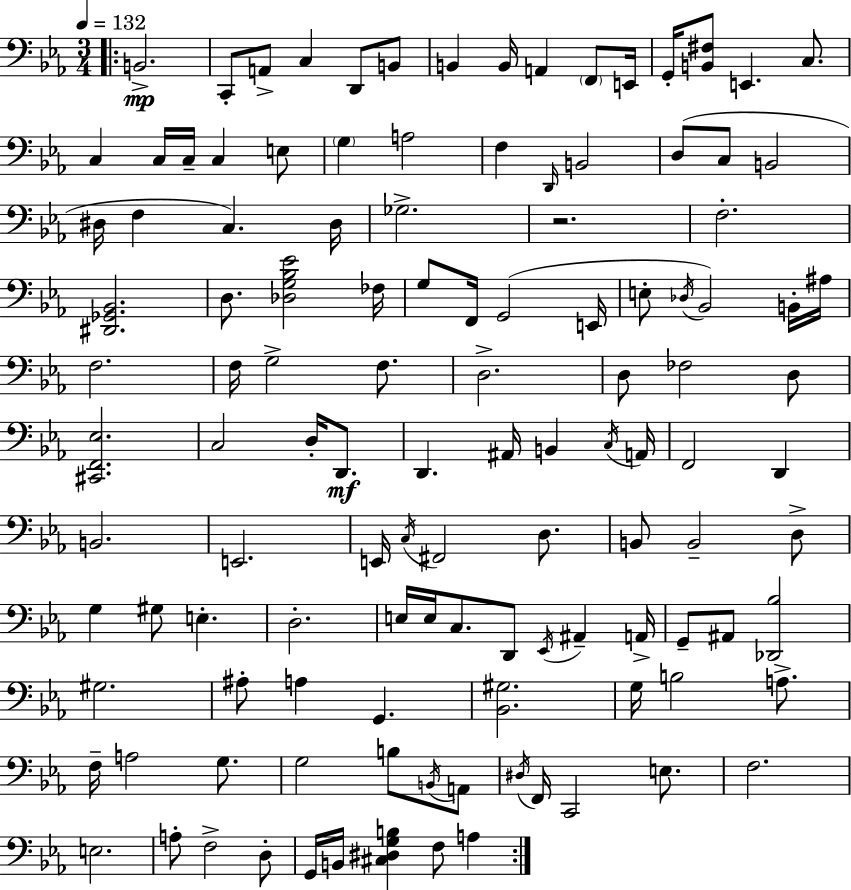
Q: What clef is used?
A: bass